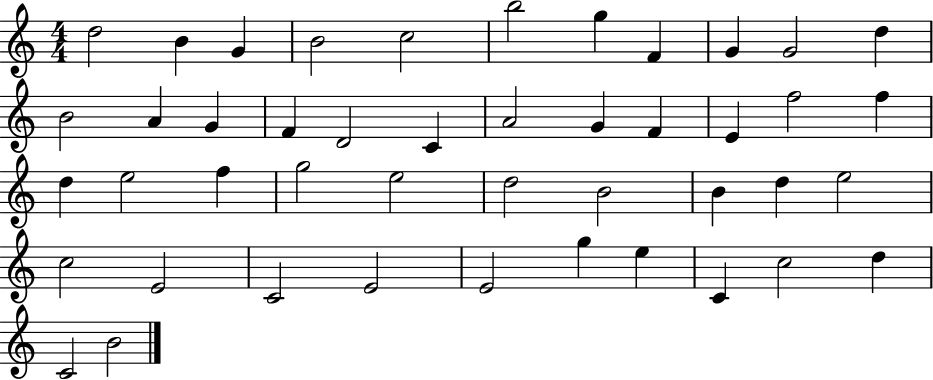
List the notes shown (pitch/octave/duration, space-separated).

D5/h B4/q G4/q B4/h C5/h B5/h G5/q F4/q G4/q G4/h D5/q B4/h A4/q G4/q F4/q D4/h C4/q A4/h G4/q F4/q E4/q F5/h F5/q D5/q E5/h F5/q G5/h E5/h D5/h B4/h B4/q D5/q E5/h C5/h E4/h C4/h E4/h E4/h G5/q E5/q C4/q C5/h D5/q C4/h B4/h